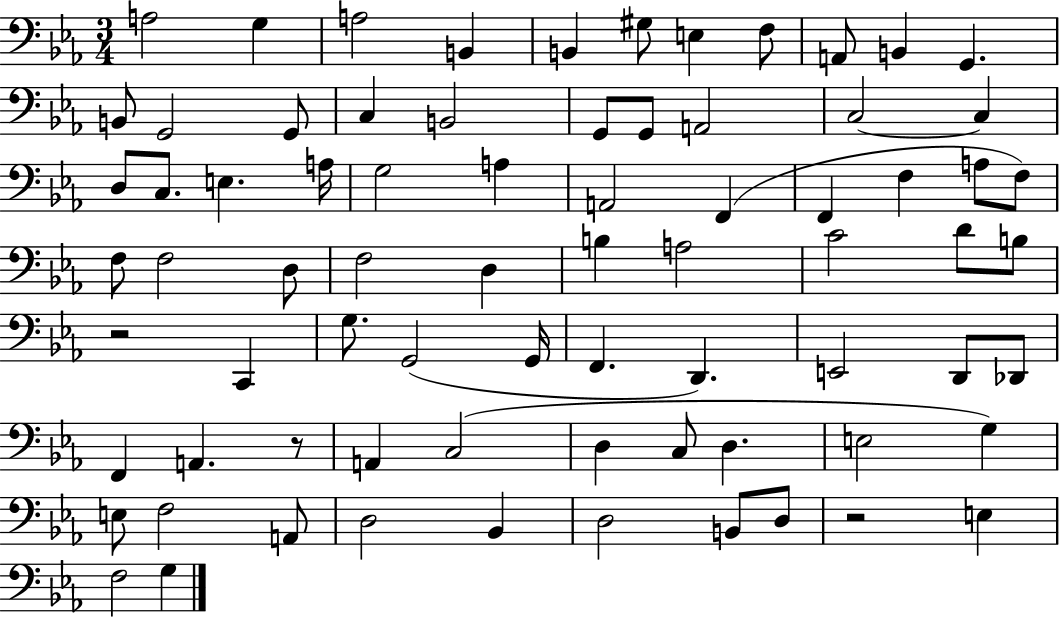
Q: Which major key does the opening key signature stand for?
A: Eb major